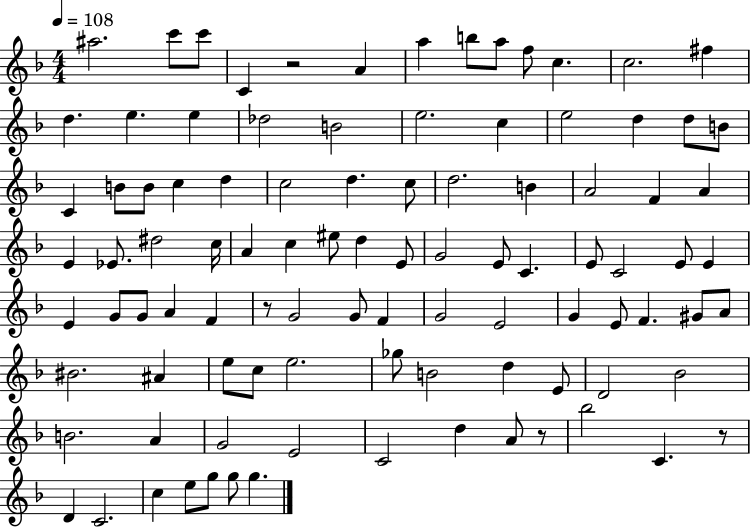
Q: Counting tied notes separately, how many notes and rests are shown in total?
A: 98